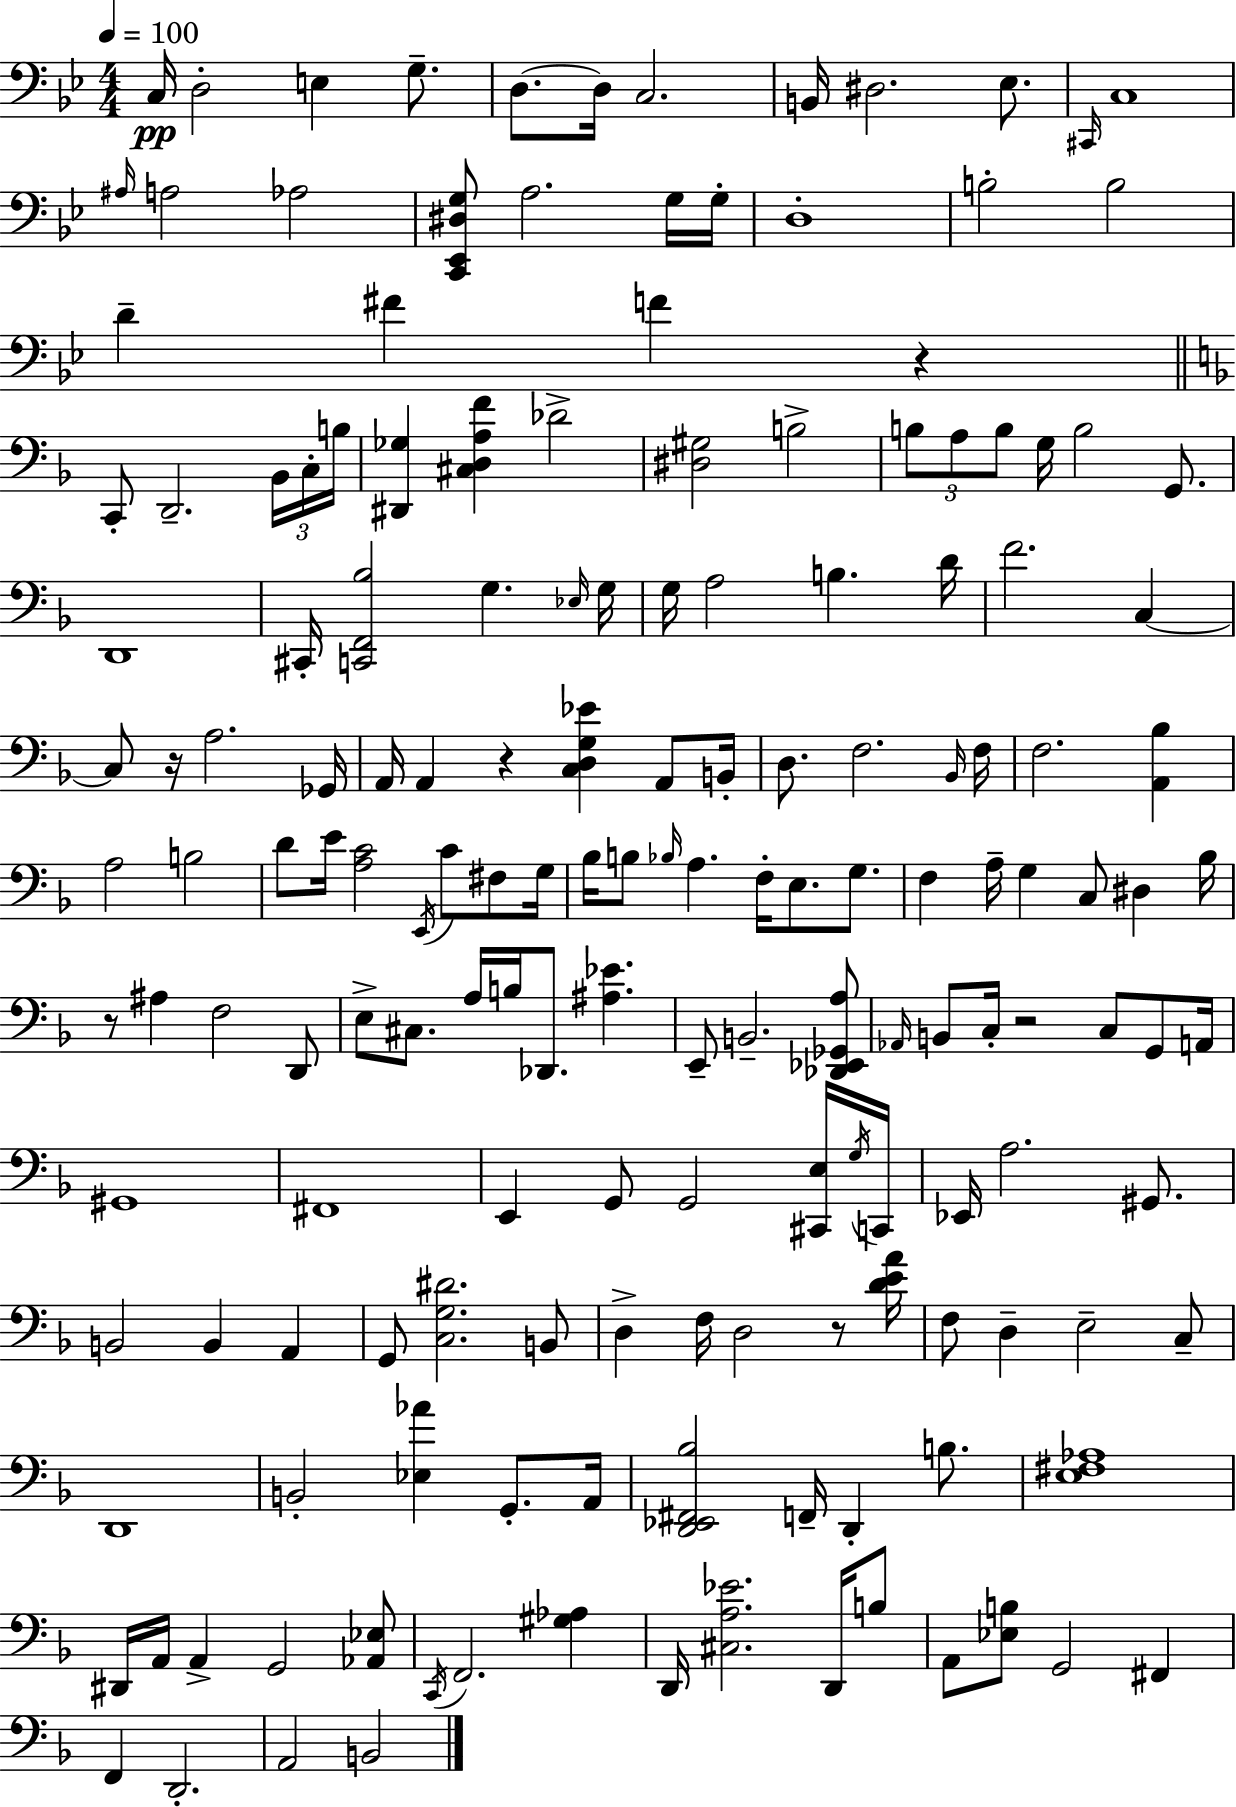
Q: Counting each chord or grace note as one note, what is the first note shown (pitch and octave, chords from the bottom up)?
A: C3